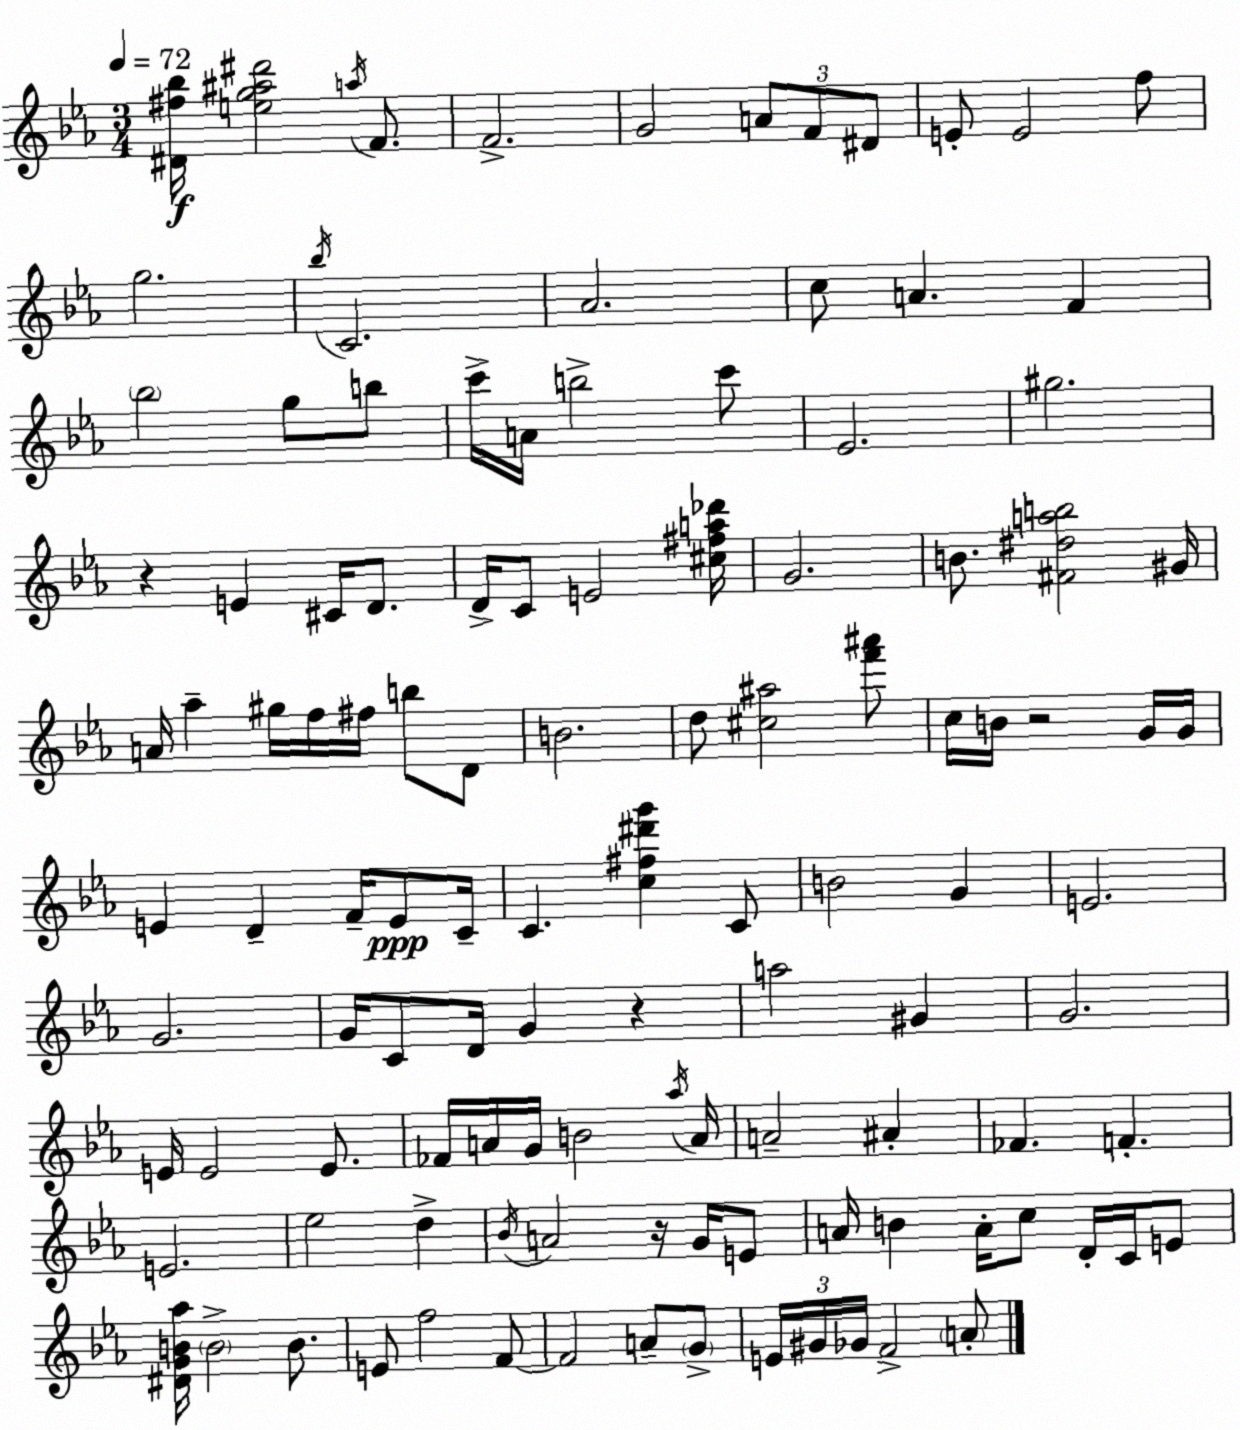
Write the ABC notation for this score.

X:1
T:
M:3/4
L:1/8
Q:1/4=72
K:Cm
!f![^D^fb]/2 [=eg^a^d']4 {/=a/2} =F3/2 | !accent!F6 | G4 (3=A F ^D | .=E =E4 f |
g6 | {/b/2} C6 | A6 | c =A3 F2 |
b4 g =b | !accent!c'/2 =A/2 !accent!=b4 c' | E6 | ^g6 |
z2 =E2 ^C/2 D3/2 | !accent!D/2 C =E4 [^c^f=a_d']/2 | G6 | =B3/2 [^F^d=a=b]4 ^G/2 |
=A/2 !tenuto!_a2 ^g/2 f/2 ^f/2 =b D | =B6 | d [^c^a]4 [f'^a'] | c/2 =B/2 z4 G/2 G/2 |
=E2 !tenuto!D2 !tenuto!F/2 !ppp!=E !tenuto!C/2 | C3 [c^f^d'g']2 C | =B4 G2 | =E6 |
G6 | G/2 C D/2 G2 z2 | =a4 ^G2 | G6 |
=E/2 =E4 =E3/2 | _F/2 =A/2 G/2 =B4 {/_a/2} =A/2 | !tenuto!=A4 .^A2 | _F3 .=F3 |
=E6 | e4 !accent!d2 | {/B/2} =A4 z/2 G/2 =E | =A/2 =B2 .=A/2 c .D/2 C/2 =E |
[^DG=Ba]/2 !accent!=B4 =B3/2 | =E f4 F- | F4 !tenuto!=A !accent!G | (3=E/2 ^G/2 _G/2 !accent!F4 .=A |]